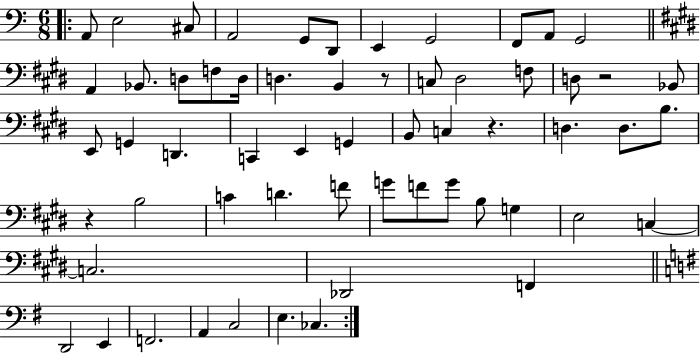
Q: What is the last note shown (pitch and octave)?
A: Cb3